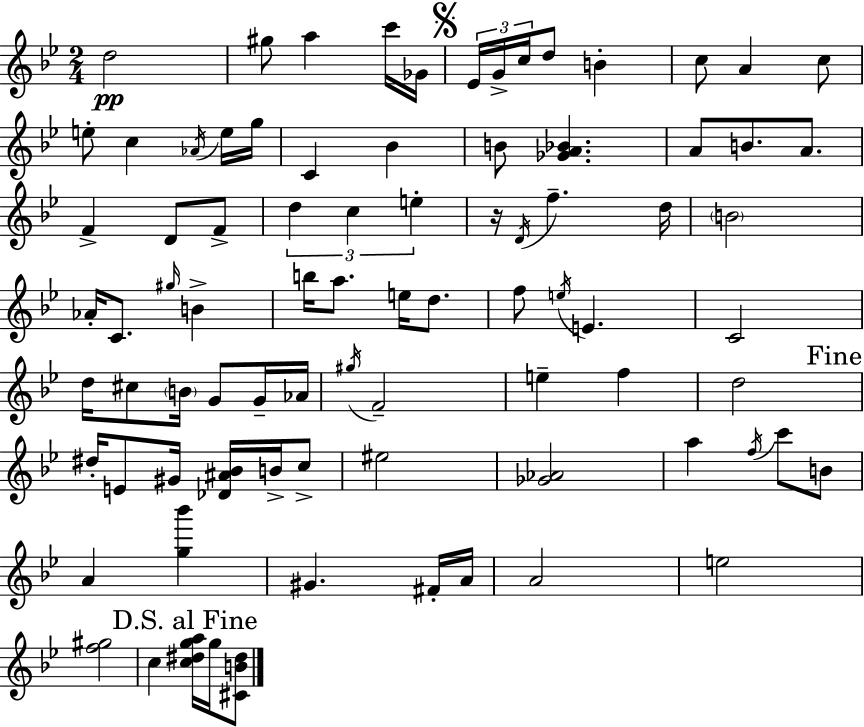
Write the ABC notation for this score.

X:1
T:
M:2/4
L:1/8
K:Bb
!pp!d4 | ^g a2 c'/2 _G/2 !segno!| (3E/2 !accent!G/2 c/2 d .=B2 | c A2 c |
.=e c2 {/_A/2} =e/2 g/2 | C2 B2 | =B [_GA_B]3 | A =B3/2 A3/2 |
!accent!F2 D !accent!F | (3d2 c2 .=e2 | z/2 {/D/2} !tenuto!f3 d/2 | =B4 |
._A/2 C3/2 {^g/2} !accent!=B2 | =b/2 a3/2 =e/2 d3/2 | f {/=e/2} =E3 | C4 |
d/2 ^c =B/2 G !tenuto!G/2 _A/2 | {/^g/2} !tenuto!F4 | !tenuto!=e2 f2 | d4 "^Fine"|
.^d/2 =E ^G/2 [_D^AB]/2 !accent!=B/2 !accent!c | ^e4 | [_G_A]4 | a2 {/f/2} c' =B |
A2 [gb']2 | ^G3 .^F/2 A/2 | A4 | =e4 |
[f^g]4 | c2 [c^dga]/2 g/2 [^C=B^d] "^D.S. al Fine"|]